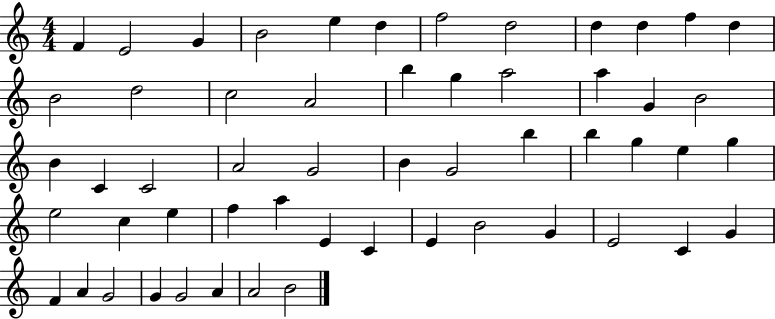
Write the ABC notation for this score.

X:1
T:
M:4/4
L:1/8
K:C
F2 E4 G2 | B4 e2 d2 | f4 d4 | d2 d2 f2 d2 |
B4 d4 | c4 A4 | b2 g2 a4 | a2 G2 B4 |
B2 C2 C4 | A4 G4 | B2 G4 b2 | b2 g2 e2 g2 |
e4 c2 e2 | f2 a2 E2 C2 | E2 B4 G2 | E4 C2 G2 |
F2 A2 G4 | G2 G4 A2 | A4 B4 |]